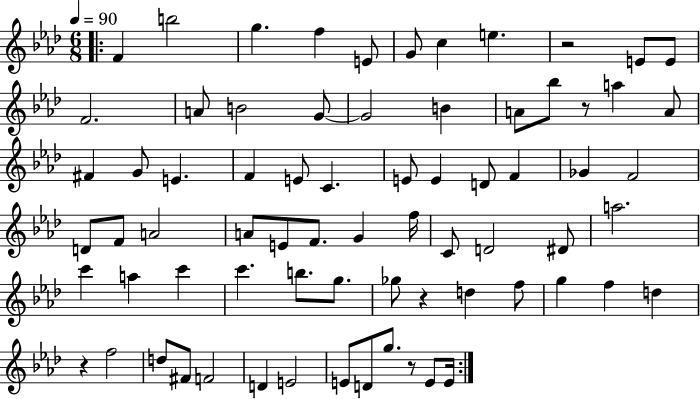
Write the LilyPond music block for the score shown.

{
  \clef treble
  \numericTimeSignature
  \time 6/8
  \key aes \major
  \tempo 4 = 90
  \repeat volta 2 { \bar ".|:" f'4 b''2 | g''4. f''4 e'8 | g'8 c''4 e''4. | r2 e'8 e'8 | \break f'2. | a'8 b'2 g'8~ | g'2 b'4 | a'8 bes''8 r8 a''4 a'8 | \break fis'4 g'8 e'4. | f'4 e'8 c'4. | e'8 e'4 d'8 f'4 | ges'4 f'2 | \break d'8 f'8 a'2 | a'8 e'8 f'8. g'4 f''16 | c'8 d'2 dis'8 | a''2. | \break c'''4 a''4 c'''4 | c'''4. b''8. g''8. | ges''8 r4 d''4 f''8 | g''4 f''4 d''4 | \break r4 f''2 | d''8 fis'8 f'2 | d'4 e'2 | e'8 d'8 g''8. r8 e'8 e'16 | \break }
}